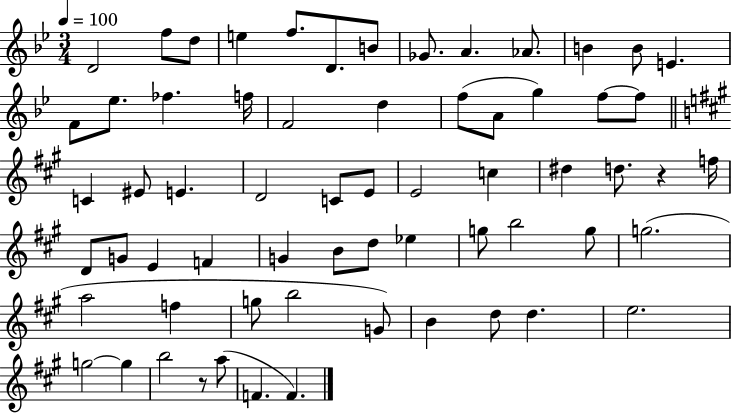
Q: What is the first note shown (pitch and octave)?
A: D4